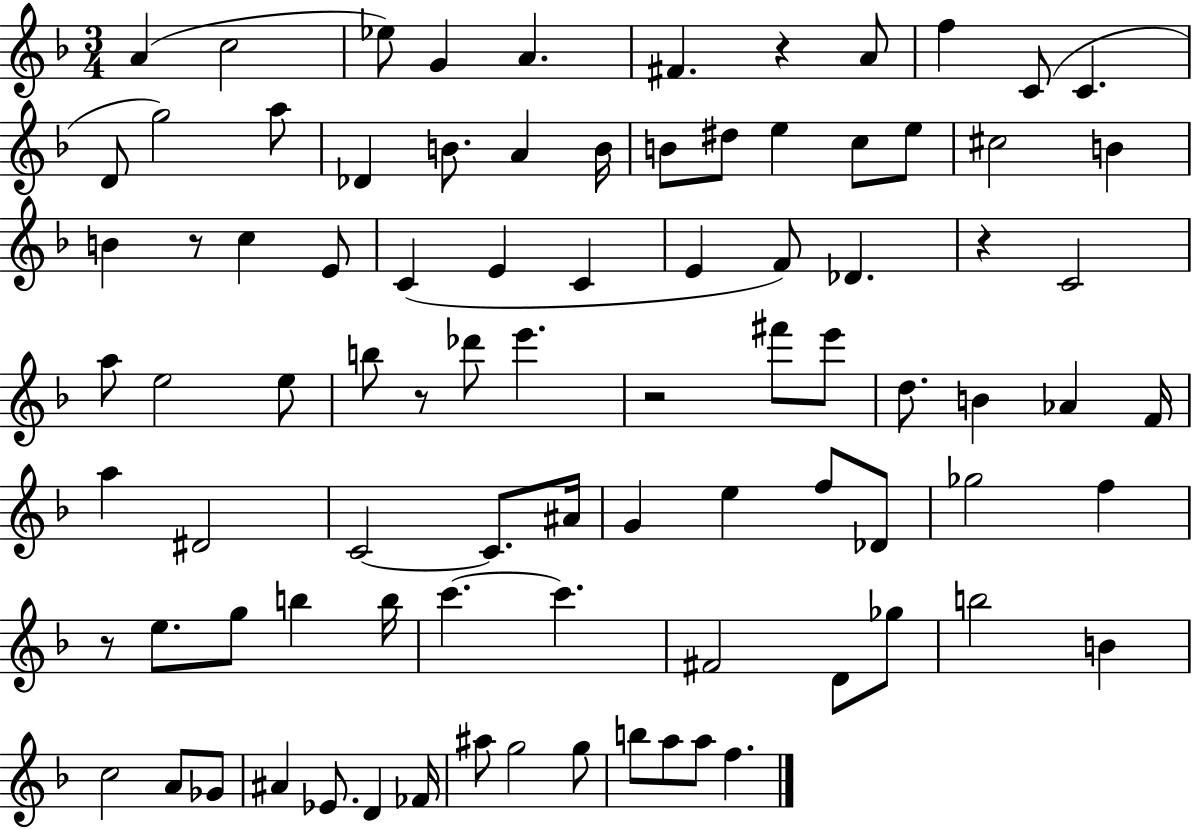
X:1
T:
M:3/4
L:1/8
K:F
(A2 c4 | _e) G2 A3 | ^F3 z2 A | f2 (C C3 |
D g4) a | _D2 =B3/2 A2 =B/2 | =B ^d e2 c e | ^c4 =B2 |
=B2 z c2 E | (C2 E2 C2 | E2 F) _D3 | z2 C4 |
a e4 e | =b z _d' e'3 | z4 ^f' e' | d3/2 =B2 _A2 F/2 |
a2 ^D4 | C4- C3/2 ^A/2 | G2 e2 f _D | _g4 f2 |
z e3/2 g =b2 =b/2 | c'3- c'3 | ^F4 D _g | =b4 =B2 |
c4 A _G | ^A2 _E3/2 D2 _F/2 | ^a g4 g | =b a a f3 |]